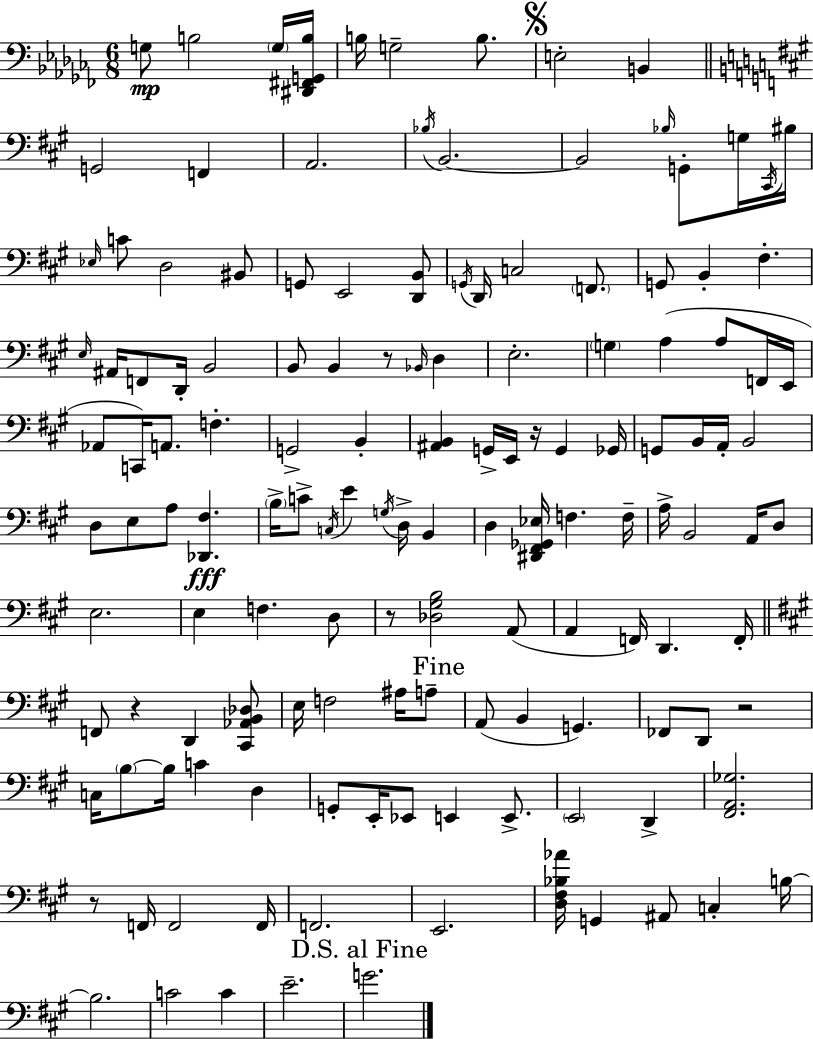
{
  \clef bass
  \numericTimeSignature
  \time 6/8
  \key aes \minor
  g8\mp b2 \parenthesize g16 <dis, fis, g, b>16 | b16 g2-- b8. | \mark \markup { \musicglyph "scripts.segno" } e2-. b,4 | \bar "||" \break \key a \major g,2 f,4 | a,2. | \acciaccatura { bes16 } b,2.~ | b,2 \grace { bes16 } g,8-. g16 \acciaccatura { cis,16 } bis16 | \break \grace { ees16 } c'8 d2 bis,8 | g,8 e,2 <d, b,>8 | \acciaccatura { g,16 } d,16 c2 \parenthesize f,8. | g,8 b,4-. fis4.-. | \break \grace { e16 } ais,16 f,8 d,16-. b,2 | b,8 b,4 r8 \grace { bes,16 } d4 | e2.-. | \parenthesize g4 a4( a8 f,16 e,16 | \break aes,8 c,16) a,8. f4.-. | g,2-> b,4-. | <ais, b,>4 g,16-> e,16 r16 g,4 ges,16 | g,8 b,16 a,16-. b,2 | \break d8 e8 a8 <des, fis>4.\fff | \parenthesize b16-> c'8-> \acciaccatura { c16 } e'4 \acciaccatura { g16 } d16-> b,4 | d4 <dis, fis, ges, ees>16 f4. f16-- | a16-> b,2 a,16 d8 | \break e2. | e4 f4. d8 | r8 <des gis b>2 a,8( | a,4 f,16) d,4. f,16-. | \break \bar "||" \break \key a \major f,8 r4 d,4 <cis, aes, b, des>8 | e16 f2 ais16 a8-- | \once \override Score.RehearsalMark.break-visibility = #begin-of-line-invisible \once \override Score.RehearsalMark.self-alignment-X = #RIGHT \mark "Fine" a,8( b,4 g,4.) | fes,8 d,8 r2 | \break c16 \parenthesize b8~ b16 c'4 d4 | g,8-. e,16-. ees,8 e,4 e,8.-> | \parenthesize e,2 d,4-> | <fis, a, ges>2. | \break r8 f,16 f,2 f,16 | f,2. | e,2. | <d fis bes aes'>16 g,4 ais,8 c4-. b16~ | \break b2. | c'2 c'4 | e'2.-- | g'2. | \break \once \override Score.RehearsalMark.break-visibility = #begin-of-line-invisible \once \override Score.RehearsalMark.self-alignment-X = #RIGHT \mark "D.S. al Fine" \bar "|."
}